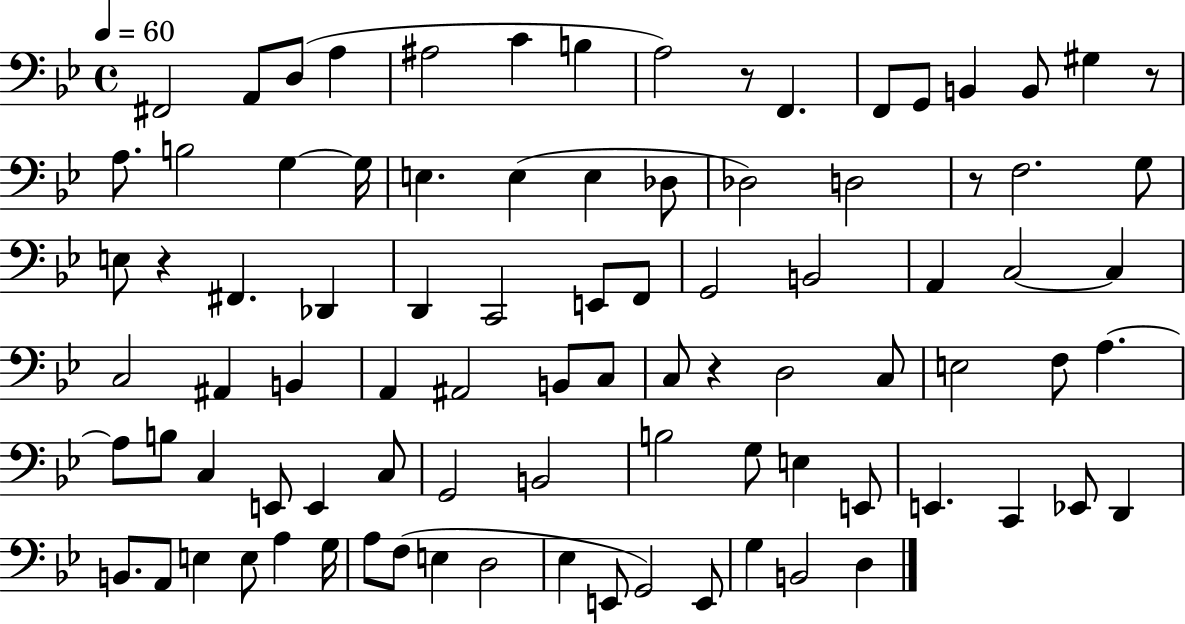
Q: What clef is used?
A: bass